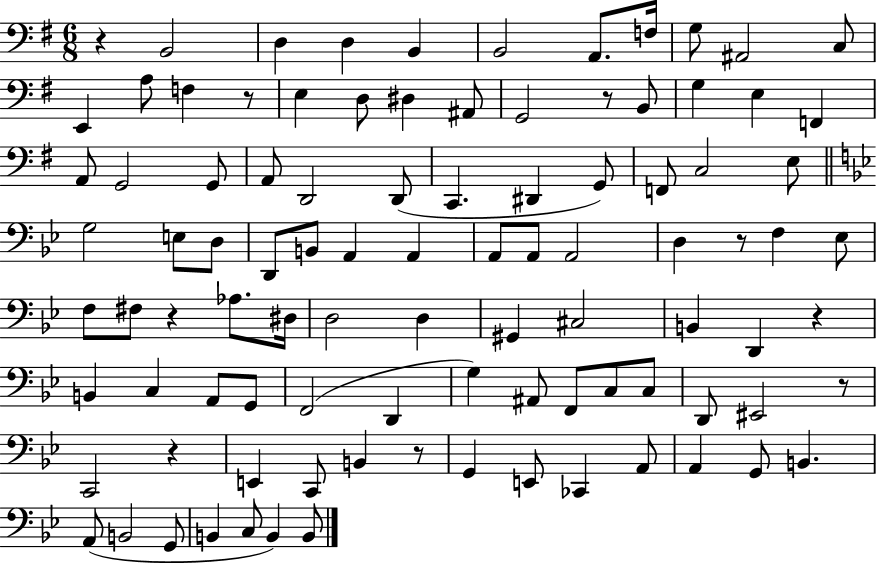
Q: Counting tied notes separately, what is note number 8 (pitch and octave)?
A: G3